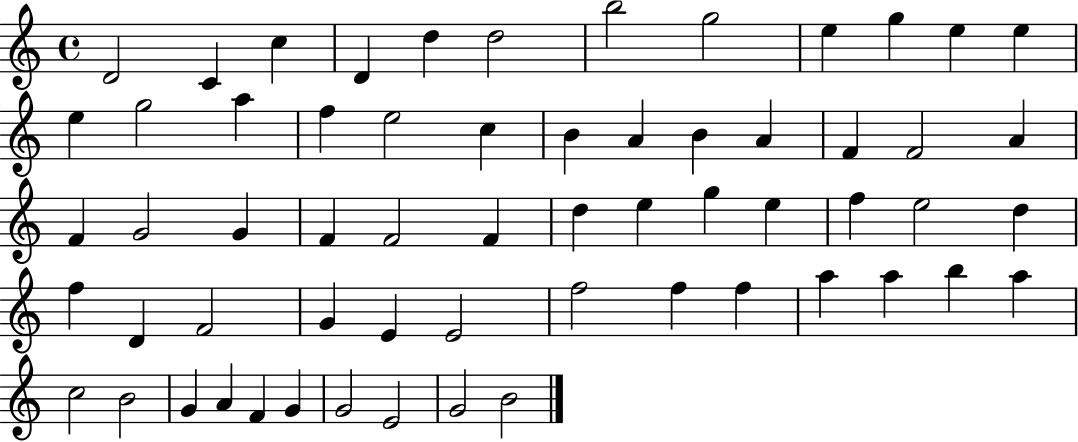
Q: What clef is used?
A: treble